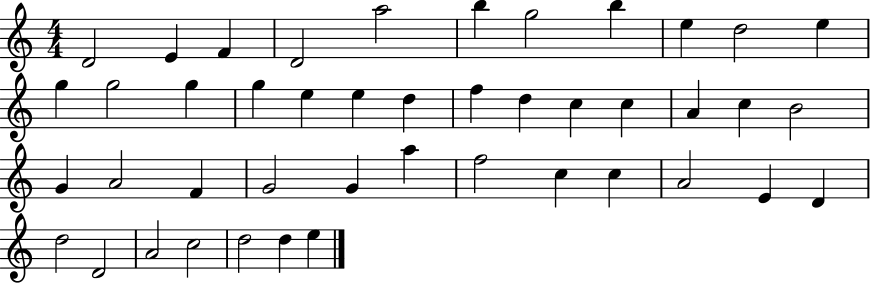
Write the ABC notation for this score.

X:1
T:
M:4/4
L:1/8
K:C
D4 E2 F2 | D4 a4 | b2 g4 b2 | e2 d4 e2 |
g2 g4 g2 | g2 e2 e2 d2 | f2 d2 c2 c2 | A2 c2 B4 |
G2 A4 F2 | G4 G2 a2 | f4 c2 c2 | A4 E2 D2 |
d4 D4 | A4 c4 | d4 d2 e2 |]